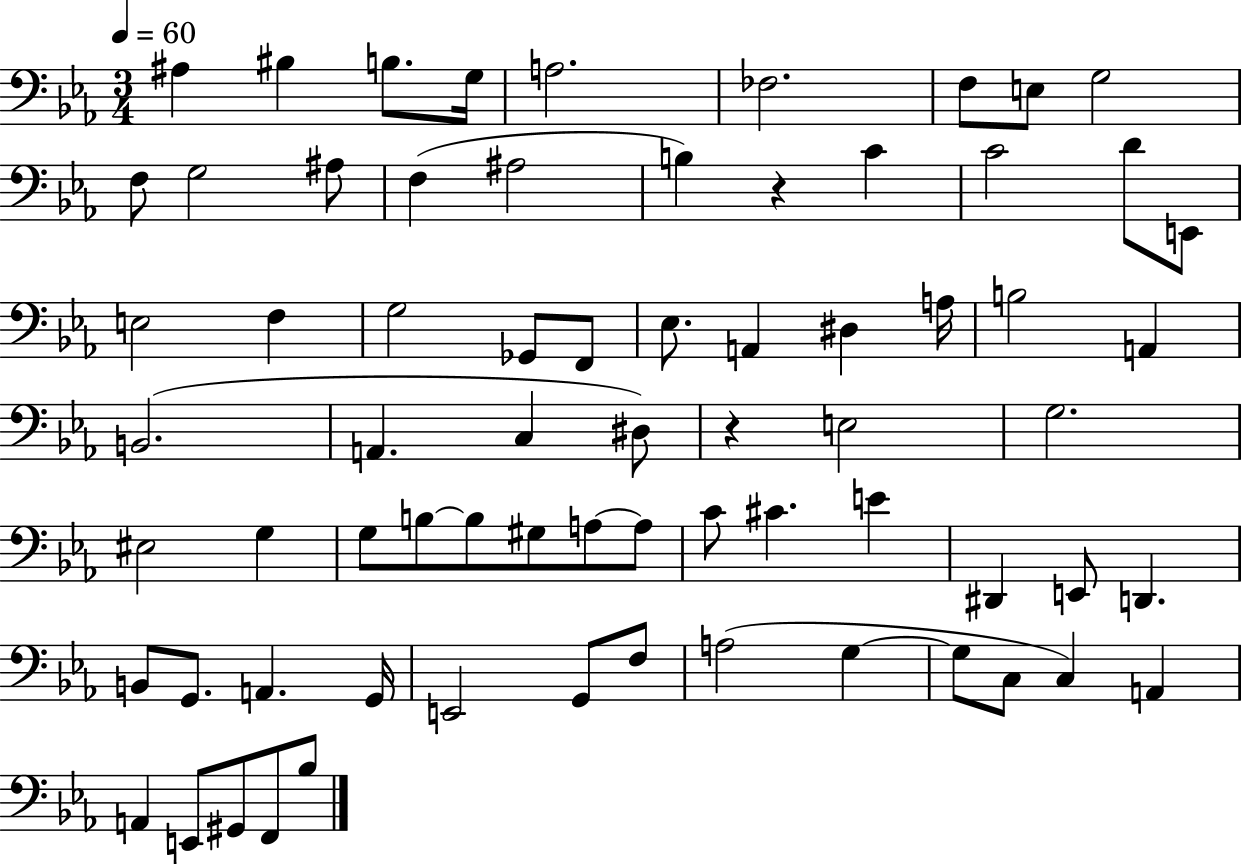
{
  \clef bass
  \numericTimeSignature
  \time 3/4
  \key ees \major
  \tempo 4 = 60
  ais4 bis4 b8. g16 | a2. | fes2. | f8 e8 g2 | \break f8 g2 ais8 | f4( ais2 | b4) r4 c'4 | c'2 d'8 e,8 | \break e2 f4 | g2 ges,8 f,8 | ees8. a,4 dis4 a16 | b2 a,4 | \break b,2.( | a,4. c4 dis8) | r4 e2 | g2. | \break eis2 g4 | g8 b8~ b8 gis8 a8~ a8 | c'8 cis'4. e'4 | dis,4 e,8 d,4. | \break b,8 g,8. a,4. g,16 | e,2 g,8 f8 | a2( g4~ | g8 c8 c4) a,4 | \break a,4 e,8 gis,8 f,8 bes8 | \bar "|."
}